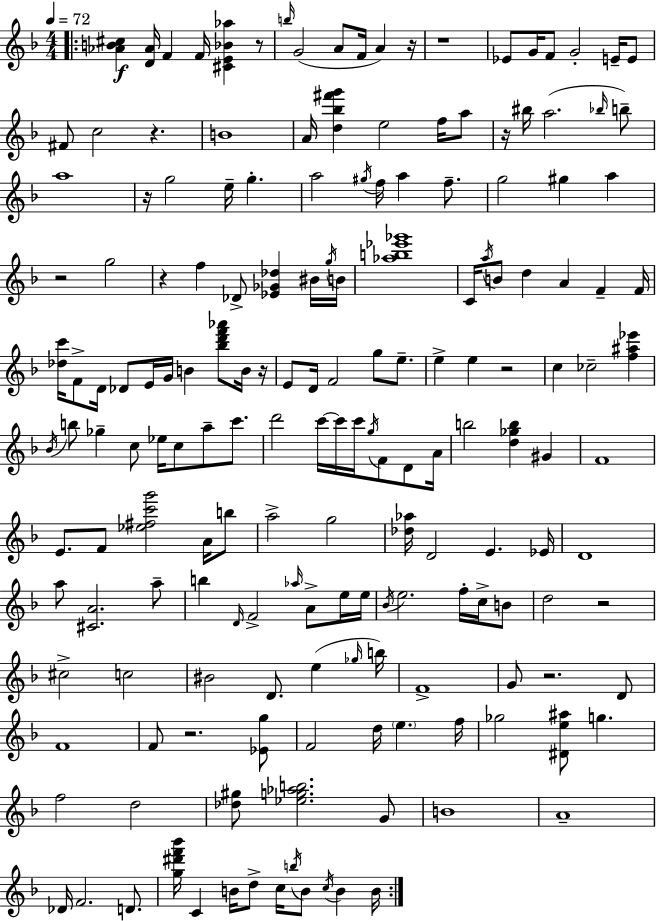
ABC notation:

X:1
T:
M:4/4
L:1/8
Q:1/4=72
K:F
|: !f![_A=B^c]2 [D_A]/2 F2 F/2 [^CE_B_a]2 z | {=b/2} (G4 A F/2 A2) z/2 | z8 | _E G/2 F .G4 !tenuto!=E/2 =E |
^F c4 z3 | =B8 | A/2 [db^f'g']2 e4 =f/2 a | z/2 ^b/2 (a6 {_b/2} !tenuto!=b) |
a8 | z/2 g4 !tenuto!e/2 .g3 | a4 {/^g/2} f/2 a2 !tenuto!f3/2 | g4 ^g2 a2 |
z4 g4 | z2 f2 !accent!_D [_E_G_d]2 ^B/2 {/=g/2} =B/2 | [_a=b_e'_g']8 | C/2 {/a/2} =B d2 A2 !tenuto!F2 F/2 |
[_dc']/2 !accent!F =D/2 _D E/2 G/2 =B2 [_b=d'f'_a'] =B/2 z/2 | E D/2 F4 g !tenuto!e3/2 | !accent!e2 e2 z4 | c2 !tenuto!_c4 [f^a_e']2 |
{/B/2} =b !tenuto!_g2 c _e/2 c !tenuto!a c'3/2 | d'4 c'/2- c'/2 c'/2 {/g/2} F D A/2 | =b4 [d_g=b]2 ^G2 | F8 |
E3/2 F [_e^fc'g']4 A/2 =b | !accent!a4 g4 | [_d_a]/2 =D4 E3 _E/2 | D8 |
a [^CA]6 !tenuto!a | =b2 {D/2} !accent!F4 {_a/2} !accent!=A e/2 e/2 | {/B/2} e6 .f/2 !accent!c/2 =B | d4 z4 |
!accent!^c4 =c4 | ^B4 D3/2 (e2 {_g/2} =b/2) | !accent!F8 | G z6 D |
F8 | F z6 [_Eg] | F4 d/2 e3 f/2 | _g4 [^De^a] =g3 |
f4 d4 | [_d^g] [_e=g_a=b]6 =G | =B8 | !tenuto!A8 |
_D/2 F6 =D3/2 | [g^d'f'b']/2 C2 =B/2 !accent!=d c/2 {/=b/2} =B {/c/2} =B2 =B/2 :|